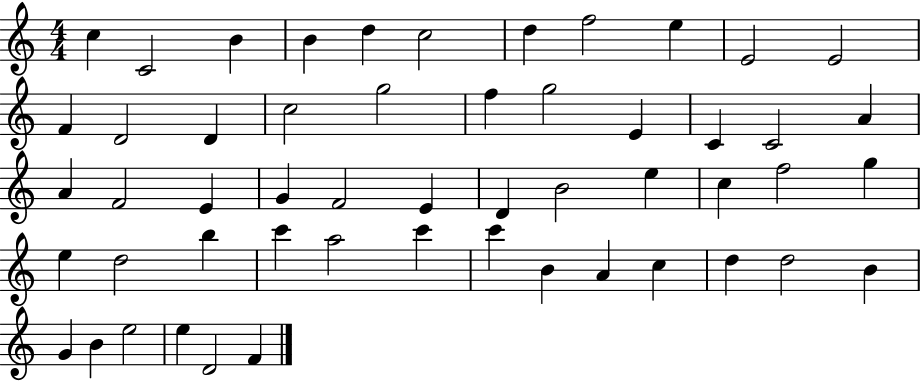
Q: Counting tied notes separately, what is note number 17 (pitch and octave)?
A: F5